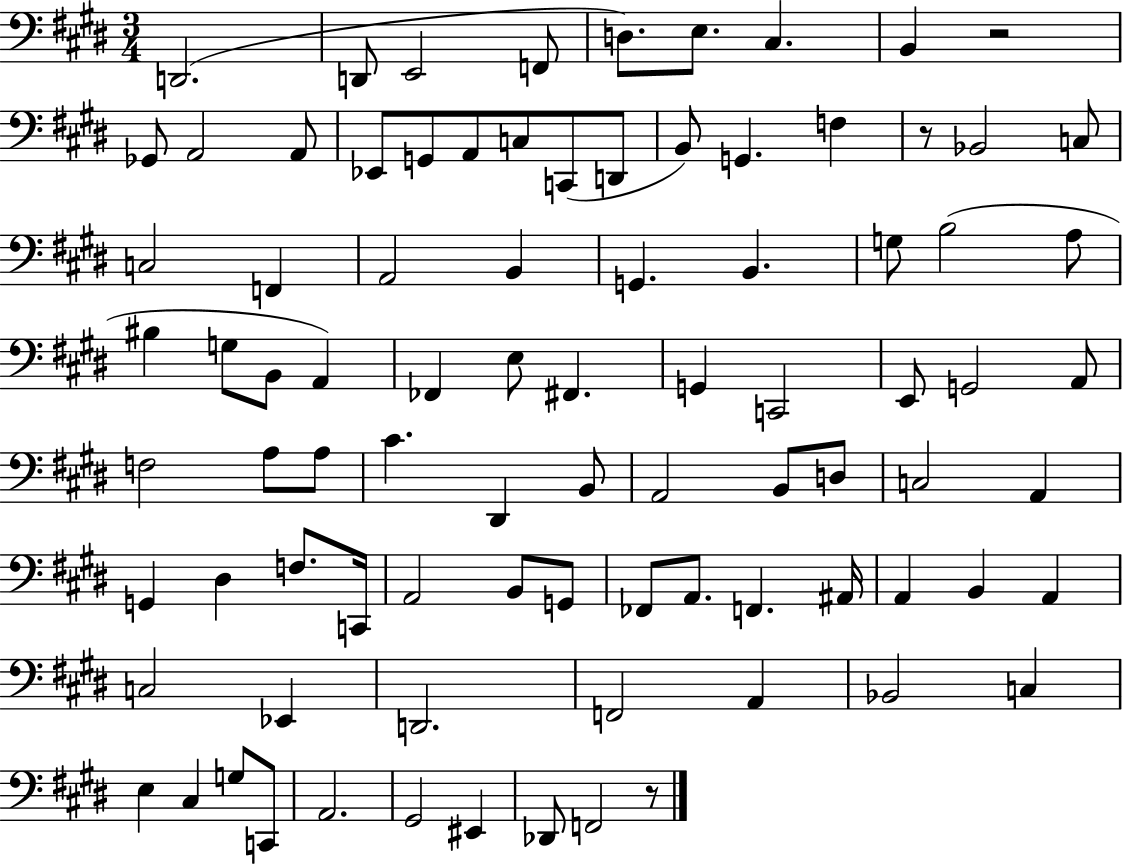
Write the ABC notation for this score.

X:1
T:
M:3/4
L:1/8
K:E clef=bass
(=D,,6 | =D,, E,,4 =F,, | =D,3/2) E,3/2 C,3 | B,,2 z4 |
_G,, A,,4 A,, | _E,, =G,, A,, =C, (=C,, =D,, | B,,) =G,,3 =F,2 | z _B,,4 =C, |
=C,4 =F,,2 | A,,4 B,,2 | =G,,3 B,,3 | =G, (B,4 A, |
^B,2 =G, =B,, A,,2) | _F,,2 E, ^F,,3 | =G,,2 =C,,4 | E,, =G,,4 A,, |
=F,4 A, A, | C3 D,,2 B,, | A,,4 B,, =D, | =C,4 A,,2 |
=G,,2 D,2 =F,3/2 =C,,/2 | A,,4 B,, =G,, | _F,, A,,3/2 =F,,3 ^A,,/2 | A,,2 B,,2 A,,2 |
=C,4 _E,,2 | =D,,6 | =F,,4 A,,2 | _B,,4 =C,2 |
E,2 C,2 =G, =C,, | A,,6 | G,,4 ^E,,2 | _D,, =F,,4 z |]